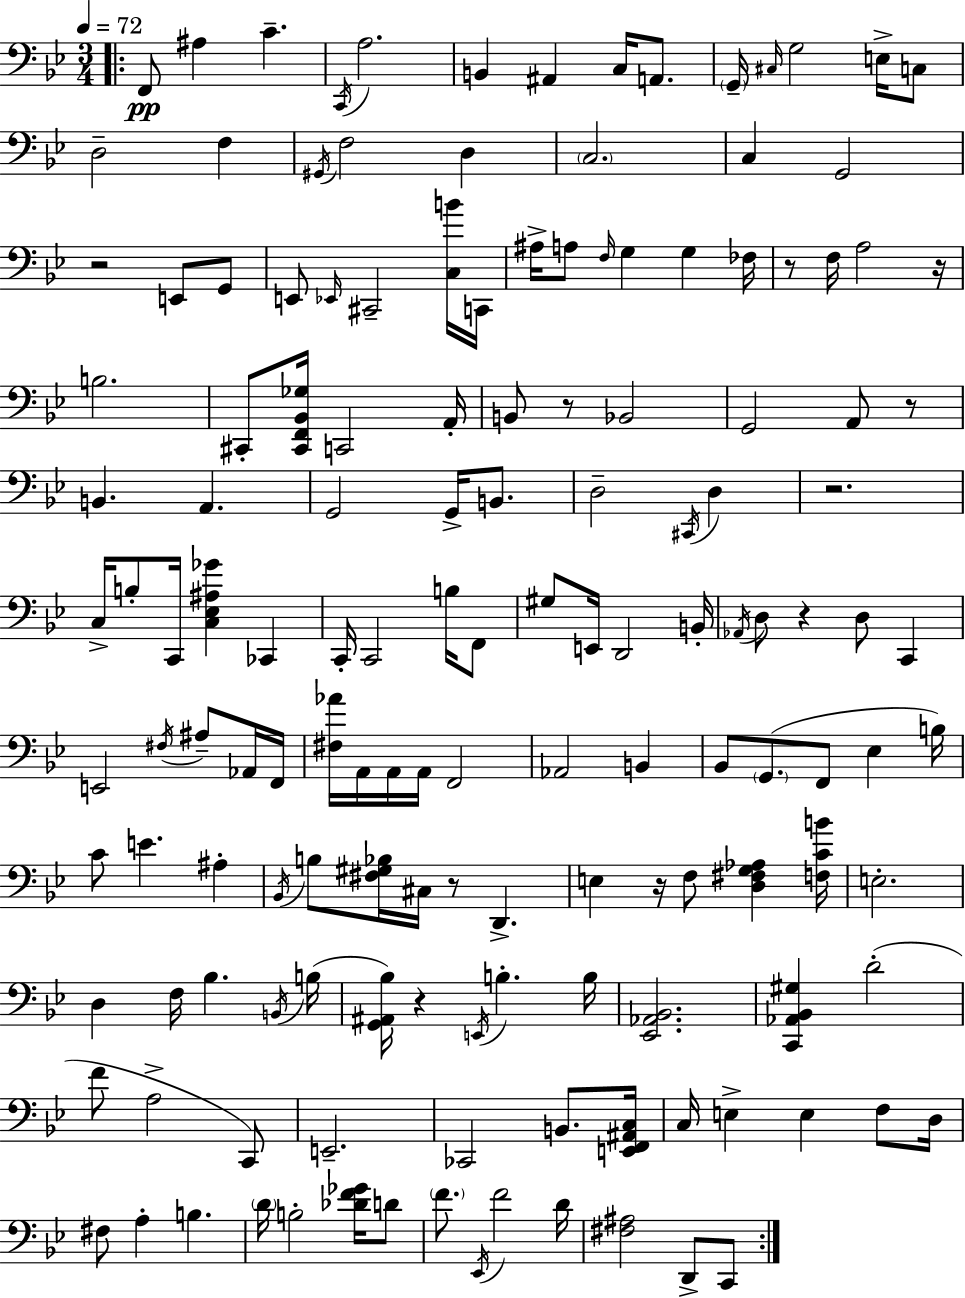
{
  \clef bass
  \numericTimeSignature
  \time 3/4
  \key bes \major
  \tempo 4 = 72
  \repeat volta 2 { \bar ".|:" f,8\pp ais4 c'4.-- | \acciaccatura { c,16 } a2. | b,4 ais,4 c16 a,8. | \parenthesize g,16-- \grace { cis16 } g2 e16-> c8 | \break d2-- f4 | \acciaccatura { gis,16 } f2 d4 | \parenthesize c2. | c4 g,2 | \break r2 e,8 g,8 | e,8 \grace { ees,16 } cis,2-- <c b'>16 c,16 | ais16-> a8 \grace { f16 } g4 g4 fes16 | r8 f16 a2 r16 | \break b2. | cis,8-. <cis, f, bes, ges>16 c,2 a,16-. | b,8 r8 bes,2 | g,2 a,8 r8 | \break b,4. a,4. | g,2 g,16-> b,8. | d2-- \acciaccatura { cis,16 } d4 | r2. | \break c16-> b8-. c,16 <c ees ais ges'>4 ces,4 | c,16-. c,2 b16 f,8 | gis8 e,16 d,2 b,16-. | \acciaccatura { aes,16 } d8 r4 d8 c,4 | \break e,2 \acciaccatura { fis16 } ais8-- aes,16 f,16 | <fis aes'>16 a,16 a,16 a,16 f,2 | aes,2 b,4 | bes,8 \parenthesize g,8.( f,8 ees4 b16) | \break c'8 e'4. ais4-. | \acciaccatura { bes,16 } b8 <fis gis bes>16 cis16 r8 d,4.-> | e4 r16 f8 <d fis g aes>4 <f c' b'>16 | e2.-. | \break d4 f16 bes4. \acciaccatura { b,16 }( b16 | <g, ais, bes>16) r4 \acciaccatura { e,16 } b4.-. b16 | <ees, aes, bes,>2. | <c, aes, bes, gis>4 d'2-.( | \break f'8 a2-> c,8) | e,2.-- | ces,2 b,8. <e, f, ais, c>16 | c16 e4-> e4 f8 d16 | \break fis8 a4-. b4. | \parenthesize d'16 b2-. <des' f' ges'>16 d'8 | \parenthesize f'8. \acciaccatura { ees,16 } f'2 d'16 | <fis ais>2 d,8-> c,8 | \break }
}